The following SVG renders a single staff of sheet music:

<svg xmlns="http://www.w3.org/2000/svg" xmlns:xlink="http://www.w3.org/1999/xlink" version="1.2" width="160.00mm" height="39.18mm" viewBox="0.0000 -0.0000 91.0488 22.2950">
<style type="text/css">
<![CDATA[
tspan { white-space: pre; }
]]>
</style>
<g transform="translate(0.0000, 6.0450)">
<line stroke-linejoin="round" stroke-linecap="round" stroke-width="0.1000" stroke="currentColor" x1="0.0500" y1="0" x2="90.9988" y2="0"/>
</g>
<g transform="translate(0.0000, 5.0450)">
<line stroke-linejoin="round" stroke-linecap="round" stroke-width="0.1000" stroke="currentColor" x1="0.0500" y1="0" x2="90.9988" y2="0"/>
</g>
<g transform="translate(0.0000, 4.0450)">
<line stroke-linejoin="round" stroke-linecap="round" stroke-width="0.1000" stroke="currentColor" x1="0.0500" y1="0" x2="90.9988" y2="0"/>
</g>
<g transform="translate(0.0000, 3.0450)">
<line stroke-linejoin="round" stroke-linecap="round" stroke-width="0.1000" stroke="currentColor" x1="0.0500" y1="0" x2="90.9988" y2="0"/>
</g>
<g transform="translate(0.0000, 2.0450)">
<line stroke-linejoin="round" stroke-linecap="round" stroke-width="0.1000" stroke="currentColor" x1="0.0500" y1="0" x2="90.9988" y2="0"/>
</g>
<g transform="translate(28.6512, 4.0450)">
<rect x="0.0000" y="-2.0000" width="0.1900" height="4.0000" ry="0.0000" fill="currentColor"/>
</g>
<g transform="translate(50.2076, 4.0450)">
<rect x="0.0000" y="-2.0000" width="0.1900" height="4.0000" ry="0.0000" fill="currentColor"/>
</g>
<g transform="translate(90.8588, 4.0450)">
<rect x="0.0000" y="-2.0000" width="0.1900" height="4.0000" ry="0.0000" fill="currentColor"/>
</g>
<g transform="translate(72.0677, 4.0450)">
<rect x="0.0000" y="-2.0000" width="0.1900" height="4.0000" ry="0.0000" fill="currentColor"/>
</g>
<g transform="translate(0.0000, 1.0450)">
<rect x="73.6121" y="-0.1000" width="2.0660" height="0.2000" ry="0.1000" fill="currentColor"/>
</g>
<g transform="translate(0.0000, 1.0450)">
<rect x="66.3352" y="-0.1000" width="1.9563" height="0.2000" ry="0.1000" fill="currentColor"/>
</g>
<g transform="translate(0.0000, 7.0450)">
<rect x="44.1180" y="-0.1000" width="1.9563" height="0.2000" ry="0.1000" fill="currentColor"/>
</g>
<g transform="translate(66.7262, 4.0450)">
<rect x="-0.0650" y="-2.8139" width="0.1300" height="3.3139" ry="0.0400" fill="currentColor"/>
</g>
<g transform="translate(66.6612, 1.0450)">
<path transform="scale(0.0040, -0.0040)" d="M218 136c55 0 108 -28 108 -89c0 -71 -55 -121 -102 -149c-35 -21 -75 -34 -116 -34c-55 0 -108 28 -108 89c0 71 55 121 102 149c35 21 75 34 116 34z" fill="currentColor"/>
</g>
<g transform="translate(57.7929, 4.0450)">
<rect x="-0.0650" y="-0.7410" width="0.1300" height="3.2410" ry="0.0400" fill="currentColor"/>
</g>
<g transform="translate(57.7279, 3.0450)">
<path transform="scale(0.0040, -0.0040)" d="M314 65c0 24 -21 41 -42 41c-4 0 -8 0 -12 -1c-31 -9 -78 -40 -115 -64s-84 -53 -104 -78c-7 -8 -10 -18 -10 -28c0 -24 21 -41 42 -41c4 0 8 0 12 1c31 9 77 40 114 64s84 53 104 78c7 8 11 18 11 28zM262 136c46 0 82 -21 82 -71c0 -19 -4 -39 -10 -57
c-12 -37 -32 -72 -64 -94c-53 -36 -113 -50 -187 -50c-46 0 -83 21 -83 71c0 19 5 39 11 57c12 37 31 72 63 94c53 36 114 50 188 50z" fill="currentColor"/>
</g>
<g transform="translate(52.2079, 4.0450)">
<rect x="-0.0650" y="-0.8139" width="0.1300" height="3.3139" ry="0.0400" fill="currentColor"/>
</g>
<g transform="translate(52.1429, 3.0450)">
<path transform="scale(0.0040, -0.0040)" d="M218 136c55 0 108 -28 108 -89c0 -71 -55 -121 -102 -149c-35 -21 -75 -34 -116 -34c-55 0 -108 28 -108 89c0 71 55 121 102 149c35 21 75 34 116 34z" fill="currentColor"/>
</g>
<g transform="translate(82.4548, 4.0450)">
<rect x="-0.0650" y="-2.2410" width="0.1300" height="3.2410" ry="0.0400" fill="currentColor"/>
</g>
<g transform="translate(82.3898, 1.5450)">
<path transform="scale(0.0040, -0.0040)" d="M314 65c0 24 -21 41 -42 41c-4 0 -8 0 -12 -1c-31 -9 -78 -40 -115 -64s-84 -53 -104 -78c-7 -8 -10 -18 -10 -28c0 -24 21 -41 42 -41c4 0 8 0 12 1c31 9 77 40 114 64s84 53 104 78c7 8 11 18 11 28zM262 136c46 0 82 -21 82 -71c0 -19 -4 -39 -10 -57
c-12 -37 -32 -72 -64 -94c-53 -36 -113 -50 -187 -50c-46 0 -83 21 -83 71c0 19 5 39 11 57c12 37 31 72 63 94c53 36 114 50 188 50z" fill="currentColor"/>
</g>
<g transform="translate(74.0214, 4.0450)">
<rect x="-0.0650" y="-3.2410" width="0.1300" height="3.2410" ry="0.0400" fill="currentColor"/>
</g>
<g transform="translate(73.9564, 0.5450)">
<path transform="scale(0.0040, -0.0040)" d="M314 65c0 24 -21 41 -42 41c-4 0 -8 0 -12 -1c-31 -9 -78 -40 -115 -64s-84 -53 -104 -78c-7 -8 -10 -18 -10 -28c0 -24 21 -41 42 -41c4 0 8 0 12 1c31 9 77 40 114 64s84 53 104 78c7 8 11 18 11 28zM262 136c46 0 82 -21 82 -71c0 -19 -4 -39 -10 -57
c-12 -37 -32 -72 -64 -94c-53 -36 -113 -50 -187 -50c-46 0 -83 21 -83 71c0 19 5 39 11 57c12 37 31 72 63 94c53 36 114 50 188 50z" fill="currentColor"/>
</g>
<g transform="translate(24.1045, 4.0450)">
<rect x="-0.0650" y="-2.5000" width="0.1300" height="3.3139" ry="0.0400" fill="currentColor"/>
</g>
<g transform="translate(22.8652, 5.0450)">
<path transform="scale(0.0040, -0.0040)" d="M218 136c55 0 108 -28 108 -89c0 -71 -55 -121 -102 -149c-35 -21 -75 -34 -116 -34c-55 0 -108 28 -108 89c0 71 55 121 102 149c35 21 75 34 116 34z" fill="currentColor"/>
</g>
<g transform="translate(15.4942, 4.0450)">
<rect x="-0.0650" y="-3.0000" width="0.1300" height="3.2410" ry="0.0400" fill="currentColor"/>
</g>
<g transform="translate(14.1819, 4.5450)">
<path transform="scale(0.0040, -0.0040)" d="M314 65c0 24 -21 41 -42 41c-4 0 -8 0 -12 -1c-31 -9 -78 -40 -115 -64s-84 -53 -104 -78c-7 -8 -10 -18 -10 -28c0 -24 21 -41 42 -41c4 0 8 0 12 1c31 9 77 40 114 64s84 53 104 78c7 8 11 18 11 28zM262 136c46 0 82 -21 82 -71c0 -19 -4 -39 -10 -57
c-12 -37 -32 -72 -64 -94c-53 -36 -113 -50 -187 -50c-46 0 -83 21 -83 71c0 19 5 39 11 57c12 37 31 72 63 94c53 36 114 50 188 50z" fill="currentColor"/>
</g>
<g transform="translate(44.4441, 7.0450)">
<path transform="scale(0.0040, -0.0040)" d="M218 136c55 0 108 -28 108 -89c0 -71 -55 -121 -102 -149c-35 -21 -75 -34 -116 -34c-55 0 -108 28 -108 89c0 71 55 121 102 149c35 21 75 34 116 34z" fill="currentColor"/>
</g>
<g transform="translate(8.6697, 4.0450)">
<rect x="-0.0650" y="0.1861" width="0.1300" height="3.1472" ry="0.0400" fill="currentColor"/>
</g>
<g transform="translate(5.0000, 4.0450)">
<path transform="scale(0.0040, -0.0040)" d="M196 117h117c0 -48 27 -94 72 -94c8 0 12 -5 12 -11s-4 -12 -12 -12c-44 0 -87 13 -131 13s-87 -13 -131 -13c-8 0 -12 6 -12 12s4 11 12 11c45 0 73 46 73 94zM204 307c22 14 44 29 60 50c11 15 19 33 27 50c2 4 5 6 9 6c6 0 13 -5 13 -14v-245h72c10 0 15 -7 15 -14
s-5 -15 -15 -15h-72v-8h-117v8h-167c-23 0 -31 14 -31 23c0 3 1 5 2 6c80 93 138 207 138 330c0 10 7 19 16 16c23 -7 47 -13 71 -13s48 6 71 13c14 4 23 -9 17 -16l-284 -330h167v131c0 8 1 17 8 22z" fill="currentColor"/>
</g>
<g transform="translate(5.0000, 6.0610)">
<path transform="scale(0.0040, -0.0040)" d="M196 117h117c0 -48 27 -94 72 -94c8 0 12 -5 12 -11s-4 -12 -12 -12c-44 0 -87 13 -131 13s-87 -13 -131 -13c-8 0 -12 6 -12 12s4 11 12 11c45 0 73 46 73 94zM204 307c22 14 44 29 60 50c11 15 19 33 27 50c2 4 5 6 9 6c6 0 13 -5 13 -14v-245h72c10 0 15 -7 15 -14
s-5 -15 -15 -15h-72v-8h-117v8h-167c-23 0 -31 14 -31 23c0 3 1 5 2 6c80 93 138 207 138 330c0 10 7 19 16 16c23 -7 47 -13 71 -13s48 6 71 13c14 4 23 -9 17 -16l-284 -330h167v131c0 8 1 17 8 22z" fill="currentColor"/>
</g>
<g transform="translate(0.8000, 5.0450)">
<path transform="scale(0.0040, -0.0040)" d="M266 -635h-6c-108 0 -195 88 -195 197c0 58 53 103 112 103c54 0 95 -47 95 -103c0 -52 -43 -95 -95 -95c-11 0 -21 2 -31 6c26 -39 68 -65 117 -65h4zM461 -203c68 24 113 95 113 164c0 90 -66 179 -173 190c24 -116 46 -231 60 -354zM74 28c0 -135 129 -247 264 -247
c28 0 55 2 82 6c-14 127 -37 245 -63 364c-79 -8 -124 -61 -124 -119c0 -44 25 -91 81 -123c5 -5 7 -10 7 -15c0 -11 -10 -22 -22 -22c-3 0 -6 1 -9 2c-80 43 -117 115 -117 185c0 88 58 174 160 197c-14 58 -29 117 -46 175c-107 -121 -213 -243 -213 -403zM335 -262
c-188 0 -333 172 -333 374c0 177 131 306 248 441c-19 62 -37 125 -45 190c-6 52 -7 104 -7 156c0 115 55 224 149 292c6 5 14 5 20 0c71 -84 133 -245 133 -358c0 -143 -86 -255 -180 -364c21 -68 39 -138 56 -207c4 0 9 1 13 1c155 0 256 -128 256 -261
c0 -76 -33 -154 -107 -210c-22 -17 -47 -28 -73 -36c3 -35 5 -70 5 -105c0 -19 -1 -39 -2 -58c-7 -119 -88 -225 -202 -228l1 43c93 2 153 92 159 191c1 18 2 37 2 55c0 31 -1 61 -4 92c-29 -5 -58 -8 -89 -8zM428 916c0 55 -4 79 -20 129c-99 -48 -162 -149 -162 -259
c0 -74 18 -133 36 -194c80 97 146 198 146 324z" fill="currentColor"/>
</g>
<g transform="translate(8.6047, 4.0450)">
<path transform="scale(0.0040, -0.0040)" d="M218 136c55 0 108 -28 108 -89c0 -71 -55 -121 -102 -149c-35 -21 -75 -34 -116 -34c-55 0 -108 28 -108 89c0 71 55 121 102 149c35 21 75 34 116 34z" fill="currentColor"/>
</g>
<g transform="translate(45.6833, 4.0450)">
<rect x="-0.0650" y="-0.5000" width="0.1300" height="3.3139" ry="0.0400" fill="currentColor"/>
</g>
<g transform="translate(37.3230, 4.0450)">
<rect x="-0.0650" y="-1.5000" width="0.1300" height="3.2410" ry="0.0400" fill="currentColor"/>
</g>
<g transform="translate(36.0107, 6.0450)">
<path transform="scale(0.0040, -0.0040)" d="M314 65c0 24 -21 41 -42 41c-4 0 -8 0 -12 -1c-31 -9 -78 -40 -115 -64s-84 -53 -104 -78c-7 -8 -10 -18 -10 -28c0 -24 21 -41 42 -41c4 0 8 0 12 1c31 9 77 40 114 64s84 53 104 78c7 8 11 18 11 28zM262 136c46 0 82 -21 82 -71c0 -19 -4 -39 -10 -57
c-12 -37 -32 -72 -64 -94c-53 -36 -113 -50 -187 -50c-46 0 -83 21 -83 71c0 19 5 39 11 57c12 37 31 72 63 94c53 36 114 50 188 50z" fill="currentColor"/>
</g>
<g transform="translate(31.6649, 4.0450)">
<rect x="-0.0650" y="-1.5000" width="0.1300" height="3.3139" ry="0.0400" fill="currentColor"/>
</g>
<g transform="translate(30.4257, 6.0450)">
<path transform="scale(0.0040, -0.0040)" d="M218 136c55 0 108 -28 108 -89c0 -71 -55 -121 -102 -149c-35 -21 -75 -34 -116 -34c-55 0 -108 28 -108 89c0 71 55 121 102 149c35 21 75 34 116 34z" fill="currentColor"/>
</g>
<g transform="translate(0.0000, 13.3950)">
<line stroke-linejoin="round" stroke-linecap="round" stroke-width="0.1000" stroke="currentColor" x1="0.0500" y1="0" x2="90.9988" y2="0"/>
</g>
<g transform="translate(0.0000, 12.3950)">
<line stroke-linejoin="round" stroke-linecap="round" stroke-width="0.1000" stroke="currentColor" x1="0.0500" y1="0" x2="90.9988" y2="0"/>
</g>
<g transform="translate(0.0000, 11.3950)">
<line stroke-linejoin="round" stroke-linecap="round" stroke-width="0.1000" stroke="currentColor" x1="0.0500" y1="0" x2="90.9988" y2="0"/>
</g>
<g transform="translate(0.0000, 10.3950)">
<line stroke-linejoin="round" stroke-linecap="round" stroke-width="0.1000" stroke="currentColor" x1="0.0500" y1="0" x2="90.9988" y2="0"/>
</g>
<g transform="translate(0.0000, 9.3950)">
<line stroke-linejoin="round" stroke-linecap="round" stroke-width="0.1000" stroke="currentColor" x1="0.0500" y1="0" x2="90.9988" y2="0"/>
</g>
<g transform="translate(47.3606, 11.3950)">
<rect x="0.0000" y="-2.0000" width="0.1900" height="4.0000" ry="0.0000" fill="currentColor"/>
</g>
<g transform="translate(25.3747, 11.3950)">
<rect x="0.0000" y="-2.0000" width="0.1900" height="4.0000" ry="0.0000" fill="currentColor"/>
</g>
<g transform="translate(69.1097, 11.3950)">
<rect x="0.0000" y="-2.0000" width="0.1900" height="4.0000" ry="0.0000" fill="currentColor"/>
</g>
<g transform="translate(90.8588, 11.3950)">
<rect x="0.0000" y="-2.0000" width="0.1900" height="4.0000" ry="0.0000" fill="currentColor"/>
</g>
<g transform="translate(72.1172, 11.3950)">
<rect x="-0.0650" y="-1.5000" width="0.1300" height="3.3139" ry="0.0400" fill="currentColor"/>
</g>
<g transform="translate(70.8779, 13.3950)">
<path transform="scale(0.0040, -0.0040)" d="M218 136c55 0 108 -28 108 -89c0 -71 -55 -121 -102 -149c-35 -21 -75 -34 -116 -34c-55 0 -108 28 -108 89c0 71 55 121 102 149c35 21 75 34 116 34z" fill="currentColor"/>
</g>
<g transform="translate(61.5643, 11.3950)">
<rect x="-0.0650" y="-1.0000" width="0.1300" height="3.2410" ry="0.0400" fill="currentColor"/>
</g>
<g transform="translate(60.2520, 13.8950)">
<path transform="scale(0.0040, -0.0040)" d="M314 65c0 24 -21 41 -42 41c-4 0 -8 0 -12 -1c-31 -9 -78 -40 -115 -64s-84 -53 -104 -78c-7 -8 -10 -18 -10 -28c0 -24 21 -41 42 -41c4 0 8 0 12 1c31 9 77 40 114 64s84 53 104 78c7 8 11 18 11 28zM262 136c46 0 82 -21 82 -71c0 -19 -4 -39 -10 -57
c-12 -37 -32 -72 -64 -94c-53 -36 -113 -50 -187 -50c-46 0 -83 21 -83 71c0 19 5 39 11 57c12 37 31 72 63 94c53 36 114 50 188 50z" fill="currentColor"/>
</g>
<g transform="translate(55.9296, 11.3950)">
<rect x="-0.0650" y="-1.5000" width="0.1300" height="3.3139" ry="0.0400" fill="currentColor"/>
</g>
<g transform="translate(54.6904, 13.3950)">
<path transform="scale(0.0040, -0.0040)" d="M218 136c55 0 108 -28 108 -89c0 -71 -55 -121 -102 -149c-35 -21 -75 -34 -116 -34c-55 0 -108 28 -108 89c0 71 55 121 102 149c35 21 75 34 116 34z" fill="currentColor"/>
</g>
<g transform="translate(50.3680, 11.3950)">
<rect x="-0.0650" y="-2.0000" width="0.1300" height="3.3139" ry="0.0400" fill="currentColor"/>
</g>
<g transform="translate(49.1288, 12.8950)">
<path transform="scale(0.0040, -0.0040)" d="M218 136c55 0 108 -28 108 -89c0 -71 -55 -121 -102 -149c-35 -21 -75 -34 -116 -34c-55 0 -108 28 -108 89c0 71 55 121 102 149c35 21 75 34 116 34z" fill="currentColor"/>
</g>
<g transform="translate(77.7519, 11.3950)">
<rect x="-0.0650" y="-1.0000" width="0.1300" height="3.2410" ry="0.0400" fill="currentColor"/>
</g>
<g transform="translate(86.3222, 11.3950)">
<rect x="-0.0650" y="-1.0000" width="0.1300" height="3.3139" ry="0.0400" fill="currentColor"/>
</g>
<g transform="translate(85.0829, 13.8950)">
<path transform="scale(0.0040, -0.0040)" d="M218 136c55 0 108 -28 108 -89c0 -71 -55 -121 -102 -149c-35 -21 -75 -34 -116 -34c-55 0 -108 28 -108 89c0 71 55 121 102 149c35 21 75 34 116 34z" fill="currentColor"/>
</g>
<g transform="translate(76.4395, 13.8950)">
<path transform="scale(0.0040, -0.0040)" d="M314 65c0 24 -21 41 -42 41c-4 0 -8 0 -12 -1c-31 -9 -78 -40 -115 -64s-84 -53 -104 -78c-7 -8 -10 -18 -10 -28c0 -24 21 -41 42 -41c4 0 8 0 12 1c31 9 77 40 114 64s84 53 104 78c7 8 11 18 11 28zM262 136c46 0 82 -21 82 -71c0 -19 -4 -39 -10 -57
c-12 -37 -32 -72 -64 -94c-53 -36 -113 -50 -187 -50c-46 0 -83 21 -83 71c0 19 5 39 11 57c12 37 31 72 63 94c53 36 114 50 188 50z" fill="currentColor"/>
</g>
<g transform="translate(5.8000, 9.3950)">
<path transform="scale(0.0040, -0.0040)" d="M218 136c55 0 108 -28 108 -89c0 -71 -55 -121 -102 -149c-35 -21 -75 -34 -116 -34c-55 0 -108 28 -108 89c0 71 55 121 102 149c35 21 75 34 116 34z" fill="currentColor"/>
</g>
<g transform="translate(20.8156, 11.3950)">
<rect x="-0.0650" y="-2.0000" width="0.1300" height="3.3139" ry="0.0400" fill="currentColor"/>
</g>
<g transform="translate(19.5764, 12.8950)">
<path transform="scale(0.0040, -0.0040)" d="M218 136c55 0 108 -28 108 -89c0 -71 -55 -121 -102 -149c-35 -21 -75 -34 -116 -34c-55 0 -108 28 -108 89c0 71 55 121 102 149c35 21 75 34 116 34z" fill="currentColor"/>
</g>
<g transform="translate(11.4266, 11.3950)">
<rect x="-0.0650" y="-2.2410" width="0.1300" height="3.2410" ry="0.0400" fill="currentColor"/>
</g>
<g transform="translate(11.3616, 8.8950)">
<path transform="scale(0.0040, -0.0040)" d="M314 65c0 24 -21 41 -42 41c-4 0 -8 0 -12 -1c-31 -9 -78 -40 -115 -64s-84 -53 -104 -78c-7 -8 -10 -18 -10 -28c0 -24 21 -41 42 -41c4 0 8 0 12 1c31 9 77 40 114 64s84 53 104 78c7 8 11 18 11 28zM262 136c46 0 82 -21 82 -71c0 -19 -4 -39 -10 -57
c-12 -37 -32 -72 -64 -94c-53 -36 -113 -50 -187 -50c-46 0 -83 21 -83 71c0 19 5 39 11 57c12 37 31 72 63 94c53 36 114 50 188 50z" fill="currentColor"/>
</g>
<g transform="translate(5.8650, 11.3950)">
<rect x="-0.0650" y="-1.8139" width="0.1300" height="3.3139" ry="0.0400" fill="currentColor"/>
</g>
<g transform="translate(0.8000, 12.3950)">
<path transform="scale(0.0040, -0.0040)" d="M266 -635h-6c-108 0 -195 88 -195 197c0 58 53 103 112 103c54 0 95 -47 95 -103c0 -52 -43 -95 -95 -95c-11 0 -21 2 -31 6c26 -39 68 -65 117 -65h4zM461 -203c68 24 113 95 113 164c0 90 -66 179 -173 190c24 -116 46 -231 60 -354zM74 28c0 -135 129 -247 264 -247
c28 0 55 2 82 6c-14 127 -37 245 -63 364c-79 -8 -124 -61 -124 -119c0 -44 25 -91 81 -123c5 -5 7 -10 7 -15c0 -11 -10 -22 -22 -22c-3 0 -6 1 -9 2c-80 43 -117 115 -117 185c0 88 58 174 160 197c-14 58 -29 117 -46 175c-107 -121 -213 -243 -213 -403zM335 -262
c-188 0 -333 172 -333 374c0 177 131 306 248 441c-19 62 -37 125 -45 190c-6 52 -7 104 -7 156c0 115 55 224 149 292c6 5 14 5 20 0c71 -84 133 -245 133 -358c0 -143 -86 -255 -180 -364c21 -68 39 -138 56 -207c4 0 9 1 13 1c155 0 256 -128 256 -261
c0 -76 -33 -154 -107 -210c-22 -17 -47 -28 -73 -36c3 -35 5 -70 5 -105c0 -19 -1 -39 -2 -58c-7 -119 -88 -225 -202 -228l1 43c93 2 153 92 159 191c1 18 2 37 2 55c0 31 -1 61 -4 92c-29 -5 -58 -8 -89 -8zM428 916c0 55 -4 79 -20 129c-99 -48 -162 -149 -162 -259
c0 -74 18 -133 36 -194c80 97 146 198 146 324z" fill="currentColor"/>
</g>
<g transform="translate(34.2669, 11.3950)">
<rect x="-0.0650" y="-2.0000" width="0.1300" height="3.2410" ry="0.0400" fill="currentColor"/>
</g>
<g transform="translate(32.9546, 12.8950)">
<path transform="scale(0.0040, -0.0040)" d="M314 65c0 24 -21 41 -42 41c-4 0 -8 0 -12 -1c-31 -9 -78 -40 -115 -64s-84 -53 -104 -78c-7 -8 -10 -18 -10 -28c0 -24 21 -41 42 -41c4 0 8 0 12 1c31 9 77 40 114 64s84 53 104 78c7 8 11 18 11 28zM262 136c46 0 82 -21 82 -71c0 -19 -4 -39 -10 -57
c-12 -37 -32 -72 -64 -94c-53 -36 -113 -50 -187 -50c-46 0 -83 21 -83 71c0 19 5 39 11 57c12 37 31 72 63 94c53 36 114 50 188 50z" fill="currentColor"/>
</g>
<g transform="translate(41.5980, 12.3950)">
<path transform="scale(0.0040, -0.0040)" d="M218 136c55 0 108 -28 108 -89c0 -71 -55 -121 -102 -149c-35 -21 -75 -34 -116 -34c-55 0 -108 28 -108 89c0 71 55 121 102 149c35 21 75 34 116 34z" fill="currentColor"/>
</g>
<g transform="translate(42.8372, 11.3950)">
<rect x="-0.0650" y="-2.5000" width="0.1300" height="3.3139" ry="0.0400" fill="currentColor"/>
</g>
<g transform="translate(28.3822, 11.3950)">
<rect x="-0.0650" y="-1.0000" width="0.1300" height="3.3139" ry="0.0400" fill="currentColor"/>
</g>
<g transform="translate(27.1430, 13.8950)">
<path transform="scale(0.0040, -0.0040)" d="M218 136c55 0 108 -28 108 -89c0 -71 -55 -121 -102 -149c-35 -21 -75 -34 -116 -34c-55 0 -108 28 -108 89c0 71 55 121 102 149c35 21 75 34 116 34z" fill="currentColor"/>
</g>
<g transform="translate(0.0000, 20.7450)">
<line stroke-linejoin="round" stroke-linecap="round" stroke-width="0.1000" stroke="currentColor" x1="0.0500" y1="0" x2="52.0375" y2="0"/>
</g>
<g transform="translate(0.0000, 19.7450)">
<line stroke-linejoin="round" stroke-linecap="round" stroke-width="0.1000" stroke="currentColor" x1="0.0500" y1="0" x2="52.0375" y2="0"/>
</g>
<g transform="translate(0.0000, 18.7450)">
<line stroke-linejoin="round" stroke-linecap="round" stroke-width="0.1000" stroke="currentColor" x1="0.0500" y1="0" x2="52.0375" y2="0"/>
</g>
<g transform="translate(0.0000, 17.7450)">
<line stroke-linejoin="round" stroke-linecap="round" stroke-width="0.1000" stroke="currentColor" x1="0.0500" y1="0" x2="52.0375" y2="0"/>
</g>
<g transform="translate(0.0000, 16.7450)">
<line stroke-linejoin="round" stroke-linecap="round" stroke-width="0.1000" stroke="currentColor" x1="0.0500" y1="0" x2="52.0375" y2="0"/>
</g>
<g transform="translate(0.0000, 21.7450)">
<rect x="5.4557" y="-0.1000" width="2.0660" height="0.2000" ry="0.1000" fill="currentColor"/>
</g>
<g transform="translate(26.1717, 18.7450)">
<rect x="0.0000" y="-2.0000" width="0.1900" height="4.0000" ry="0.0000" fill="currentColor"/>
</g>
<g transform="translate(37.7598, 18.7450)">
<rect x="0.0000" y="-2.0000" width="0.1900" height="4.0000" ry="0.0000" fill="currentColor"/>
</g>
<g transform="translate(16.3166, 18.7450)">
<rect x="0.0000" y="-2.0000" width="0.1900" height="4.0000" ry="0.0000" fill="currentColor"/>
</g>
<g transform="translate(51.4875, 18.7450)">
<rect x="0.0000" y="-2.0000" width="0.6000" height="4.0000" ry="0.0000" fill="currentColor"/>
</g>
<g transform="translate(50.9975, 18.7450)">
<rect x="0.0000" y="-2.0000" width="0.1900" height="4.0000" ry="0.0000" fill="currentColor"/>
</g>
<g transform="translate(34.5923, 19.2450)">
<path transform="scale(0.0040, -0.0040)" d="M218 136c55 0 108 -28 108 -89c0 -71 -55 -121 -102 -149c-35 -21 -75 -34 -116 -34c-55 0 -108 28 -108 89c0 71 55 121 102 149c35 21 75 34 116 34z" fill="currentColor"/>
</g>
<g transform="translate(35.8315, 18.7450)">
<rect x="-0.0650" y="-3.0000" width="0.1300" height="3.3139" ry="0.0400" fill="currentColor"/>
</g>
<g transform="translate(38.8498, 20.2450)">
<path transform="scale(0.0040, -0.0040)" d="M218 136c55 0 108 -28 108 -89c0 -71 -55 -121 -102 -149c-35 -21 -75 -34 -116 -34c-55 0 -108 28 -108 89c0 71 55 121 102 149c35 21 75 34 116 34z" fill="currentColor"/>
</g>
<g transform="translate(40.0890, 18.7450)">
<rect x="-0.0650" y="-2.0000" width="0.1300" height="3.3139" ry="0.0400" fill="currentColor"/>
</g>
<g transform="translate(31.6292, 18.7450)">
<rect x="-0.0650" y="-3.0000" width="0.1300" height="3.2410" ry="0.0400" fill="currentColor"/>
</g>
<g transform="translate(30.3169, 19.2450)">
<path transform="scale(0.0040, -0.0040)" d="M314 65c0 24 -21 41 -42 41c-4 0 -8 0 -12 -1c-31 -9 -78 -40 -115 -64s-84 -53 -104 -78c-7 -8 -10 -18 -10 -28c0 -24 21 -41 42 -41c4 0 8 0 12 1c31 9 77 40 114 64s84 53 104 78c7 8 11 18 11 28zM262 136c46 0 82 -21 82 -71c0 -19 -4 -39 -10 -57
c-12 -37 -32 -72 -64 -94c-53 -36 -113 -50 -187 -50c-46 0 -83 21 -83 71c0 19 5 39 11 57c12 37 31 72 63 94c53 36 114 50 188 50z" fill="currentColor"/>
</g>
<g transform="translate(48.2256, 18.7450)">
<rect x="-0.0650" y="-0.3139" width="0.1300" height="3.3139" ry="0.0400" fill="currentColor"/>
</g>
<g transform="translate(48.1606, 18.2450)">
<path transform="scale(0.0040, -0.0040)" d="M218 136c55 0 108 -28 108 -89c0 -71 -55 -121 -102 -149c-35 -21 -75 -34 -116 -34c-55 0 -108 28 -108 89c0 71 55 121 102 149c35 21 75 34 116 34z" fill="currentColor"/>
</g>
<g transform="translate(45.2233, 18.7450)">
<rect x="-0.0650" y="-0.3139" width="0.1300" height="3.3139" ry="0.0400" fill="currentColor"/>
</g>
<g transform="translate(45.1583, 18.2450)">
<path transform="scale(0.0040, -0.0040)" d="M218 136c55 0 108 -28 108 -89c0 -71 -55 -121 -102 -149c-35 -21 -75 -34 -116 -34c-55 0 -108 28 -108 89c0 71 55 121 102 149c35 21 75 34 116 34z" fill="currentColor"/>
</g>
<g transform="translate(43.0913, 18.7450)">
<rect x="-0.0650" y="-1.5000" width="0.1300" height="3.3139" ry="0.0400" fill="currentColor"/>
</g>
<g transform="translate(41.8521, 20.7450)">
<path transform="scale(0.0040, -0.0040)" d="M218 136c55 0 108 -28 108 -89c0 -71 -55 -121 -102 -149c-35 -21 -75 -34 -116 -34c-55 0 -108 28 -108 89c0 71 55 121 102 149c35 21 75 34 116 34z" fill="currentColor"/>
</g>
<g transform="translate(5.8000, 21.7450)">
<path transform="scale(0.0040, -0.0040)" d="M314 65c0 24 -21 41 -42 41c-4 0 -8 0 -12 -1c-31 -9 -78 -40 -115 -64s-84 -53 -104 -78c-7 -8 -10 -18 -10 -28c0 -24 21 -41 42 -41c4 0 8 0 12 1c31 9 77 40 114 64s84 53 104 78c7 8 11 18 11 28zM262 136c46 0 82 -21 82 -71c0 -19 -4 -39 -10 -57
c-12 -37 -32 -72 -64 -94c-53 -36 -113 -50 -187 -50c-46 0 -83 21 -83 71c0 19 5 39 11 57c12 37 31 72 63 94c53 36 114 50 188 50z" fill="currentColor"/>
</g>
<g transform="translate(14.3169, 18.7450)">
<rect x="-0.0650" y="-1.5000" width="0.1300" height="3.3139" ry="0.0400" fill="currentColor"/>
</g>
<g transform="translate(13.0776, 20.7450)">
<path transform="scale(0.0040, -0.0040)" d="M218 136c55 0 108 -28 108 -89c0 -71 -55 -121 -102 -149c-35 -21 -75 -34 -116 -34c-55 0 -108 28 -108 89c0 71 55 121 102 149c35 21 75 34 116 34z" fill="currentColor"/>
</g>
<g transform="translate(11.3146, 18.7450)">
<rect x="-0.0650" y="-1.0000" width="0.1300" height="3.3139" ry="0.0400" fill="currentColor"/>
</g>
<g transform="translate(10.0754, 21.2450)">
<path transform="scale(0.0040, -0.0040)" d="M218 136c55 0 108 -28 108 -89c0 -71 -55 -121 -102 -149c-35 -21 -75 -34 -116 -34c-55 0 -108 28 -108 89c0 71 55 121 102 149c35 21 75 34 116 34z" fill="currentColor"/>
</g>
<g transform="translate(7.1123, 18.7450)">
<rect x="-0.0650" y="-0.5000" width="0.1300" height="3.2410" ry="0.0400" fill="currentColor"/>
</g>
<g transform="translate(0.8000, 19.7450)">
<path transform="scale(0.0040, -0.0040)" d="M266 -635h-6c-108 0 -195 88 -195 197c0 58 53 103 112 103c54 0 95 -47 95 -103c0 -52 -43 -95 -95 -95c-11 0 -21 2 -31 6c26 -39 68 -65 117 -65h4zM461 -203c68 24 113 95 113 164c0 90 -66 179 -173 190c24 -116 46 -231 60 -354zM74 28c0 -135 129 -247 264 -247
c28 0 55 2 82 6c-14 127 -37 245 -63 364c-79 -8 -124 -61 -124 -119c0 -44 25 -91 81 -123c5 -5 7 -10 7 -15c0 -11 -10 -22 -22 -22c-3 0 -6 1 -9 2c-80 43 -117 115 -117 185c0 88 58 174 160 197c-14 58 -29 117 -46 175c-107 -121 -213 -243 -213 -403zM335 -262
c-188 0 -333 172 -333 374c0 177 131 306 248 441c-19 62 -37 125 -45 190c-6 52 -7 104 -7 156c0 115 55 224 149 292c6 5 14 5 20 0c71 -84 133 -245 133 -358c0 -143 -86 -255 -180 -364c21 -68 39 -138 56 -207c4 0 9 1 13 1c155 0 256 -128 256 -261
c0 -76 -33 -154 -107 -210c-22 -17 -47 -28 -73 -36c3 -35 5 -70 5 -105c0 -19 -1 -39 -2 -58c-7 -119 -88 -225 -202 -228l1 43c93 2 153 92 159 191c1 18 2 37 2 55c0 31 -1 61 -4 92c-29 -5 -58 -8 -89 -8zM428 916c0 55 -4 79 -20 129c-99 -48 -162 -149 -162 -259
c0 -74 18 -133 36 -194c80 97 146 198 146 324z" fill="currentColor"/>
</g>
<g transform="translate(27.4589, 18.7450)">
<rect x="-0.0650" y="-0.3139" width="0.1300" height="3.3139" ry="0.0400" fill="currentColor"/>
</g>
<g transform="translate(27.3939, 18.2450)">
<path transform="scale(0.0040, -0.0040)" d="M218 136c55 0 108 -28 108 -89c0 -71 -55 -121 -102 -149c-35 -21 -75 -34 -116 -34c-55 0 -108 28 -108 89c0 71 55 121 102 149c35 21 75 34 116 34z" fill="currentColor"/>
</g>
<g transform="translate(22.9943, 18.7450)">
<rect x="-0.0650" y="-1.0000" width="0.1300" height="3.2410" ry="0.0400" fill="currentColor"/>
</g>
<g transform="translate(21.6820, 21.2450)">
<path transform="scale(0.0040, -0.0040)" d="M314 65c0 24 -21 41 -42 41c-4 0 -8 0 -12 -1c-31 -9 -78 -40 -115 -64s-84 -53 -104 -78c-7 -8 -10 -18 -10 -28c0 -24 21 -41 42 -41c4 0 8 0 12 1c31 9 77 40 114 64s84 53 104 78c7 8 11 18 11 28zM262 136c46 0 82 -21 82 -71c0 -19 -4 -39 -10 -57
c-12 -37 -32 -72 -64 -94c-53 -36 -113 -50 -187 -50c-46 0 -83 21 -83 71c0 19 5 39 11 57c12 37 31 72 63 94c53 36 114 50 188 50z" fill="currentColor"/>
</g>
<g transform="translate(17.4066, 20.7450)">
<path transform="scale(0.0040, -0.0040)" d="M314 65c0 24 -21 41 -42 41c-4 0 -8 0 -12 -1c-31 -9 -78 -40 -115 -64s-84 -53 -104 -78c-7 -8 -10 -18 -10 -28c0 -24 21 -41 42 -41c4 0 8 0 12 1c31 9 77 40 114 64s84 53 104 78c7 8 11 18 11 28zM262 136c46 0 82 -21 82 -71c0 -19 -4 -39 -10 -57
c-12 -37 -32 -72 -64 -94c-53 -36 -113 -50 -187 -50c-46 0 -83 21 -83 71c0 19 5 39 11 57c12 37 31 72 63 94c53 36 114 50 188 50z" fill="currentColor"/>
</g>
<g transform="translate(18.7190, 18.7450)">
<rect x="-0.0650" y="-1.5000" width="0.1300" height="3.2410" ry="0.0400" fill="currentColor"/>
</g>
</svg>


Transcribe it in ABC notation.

X:1
T:
M:4/4
L:1/8
K:C
B2 A4 G2 | E2 E4 C2 | d2 d4 a2 | b4 g4 |
f2 g4 F2 | D2 F4 G2 | F2 E2 D4 | E2 D4 D2 |
C4 D2 E2 | E4 D4 | c2 A4 A2 | F2 E2 c2 c2 |]